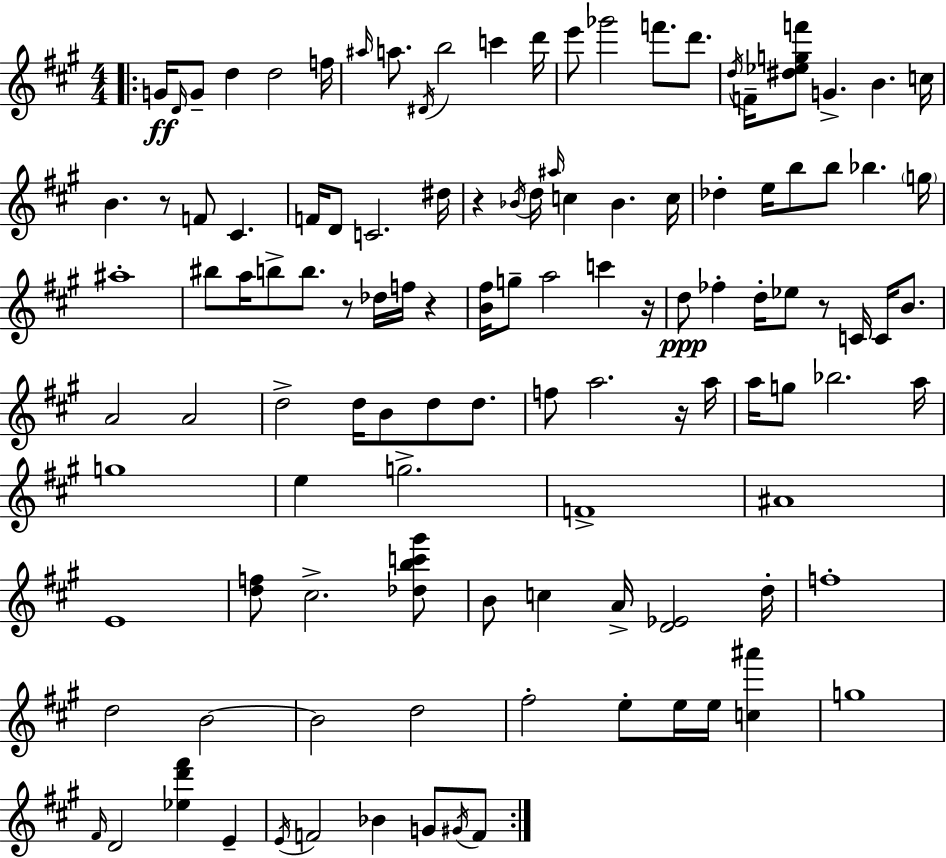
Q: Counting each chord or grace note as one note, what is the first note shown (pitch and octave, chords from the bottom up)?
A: G4